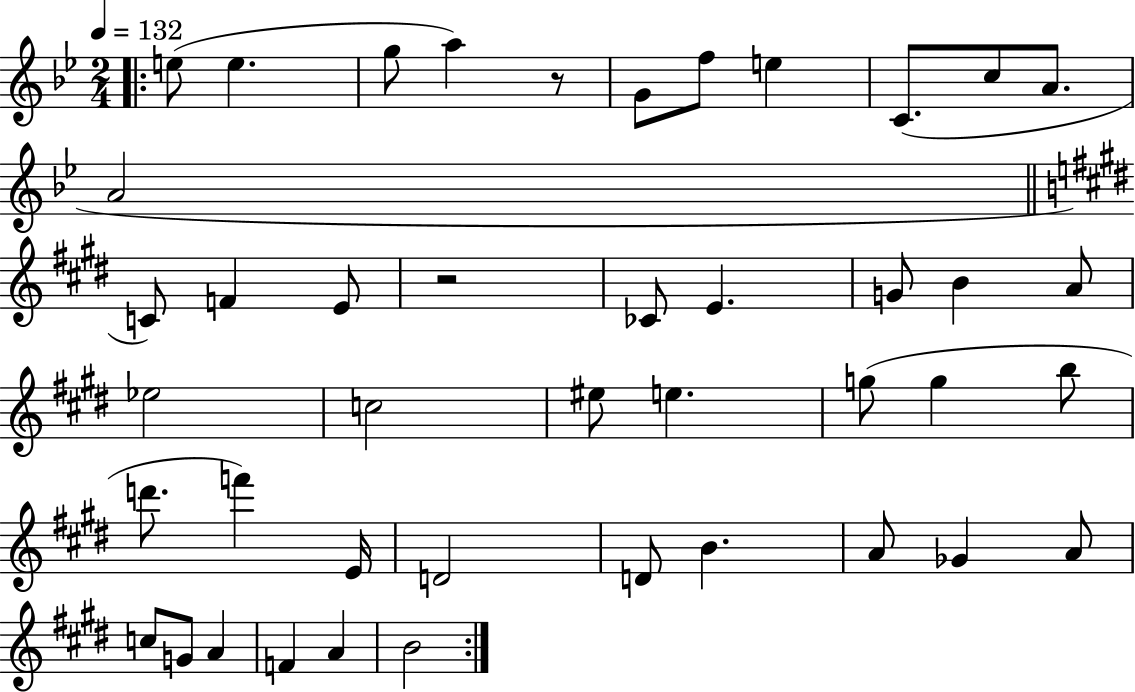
{
  \clef treble
  \numericTimeSignature
  \time 2/4
  \key bes \major
  \tempo 4 = 132
  \repeat volta 2 { \bar ".|:" e''8( e''4. | g''8 a''4) r8 | g'8 f''8 e''4 | c'8.( c''8 a'8. | \break a'2 | \bar "||" \break \key e \major c'8) f'4 e'8 | r2 | ces'8 e'4. | g'8 b'4 a'8 | \break ees''2 | c''2 | eis''8 e''4. | g''8( g''4 b''8 | \break d'''8. f'''4) e'16 | d'2 | d'8 b'4. | a'8 ges'4 a'8 | \break c''8 g'8 a'4 | f'4 a'4 | b'2 | }
}